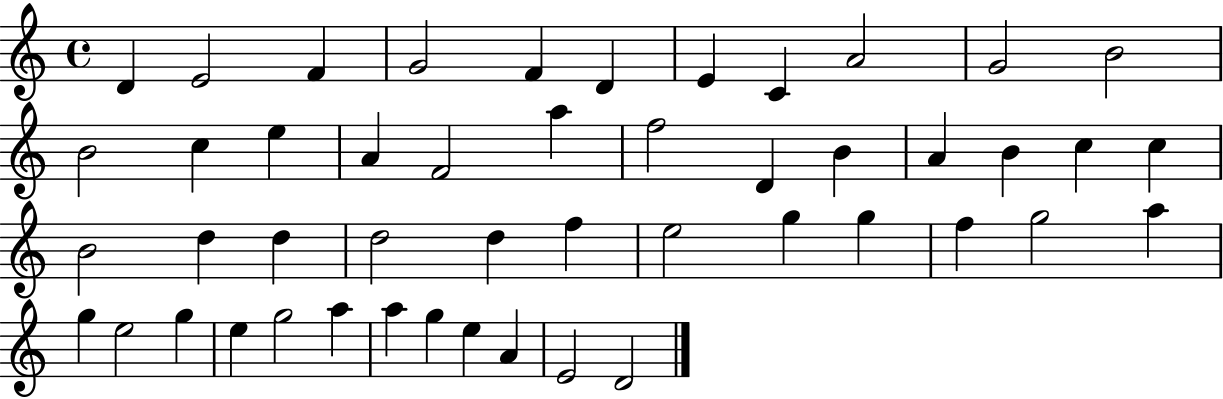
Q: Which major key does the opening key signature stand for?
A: C major